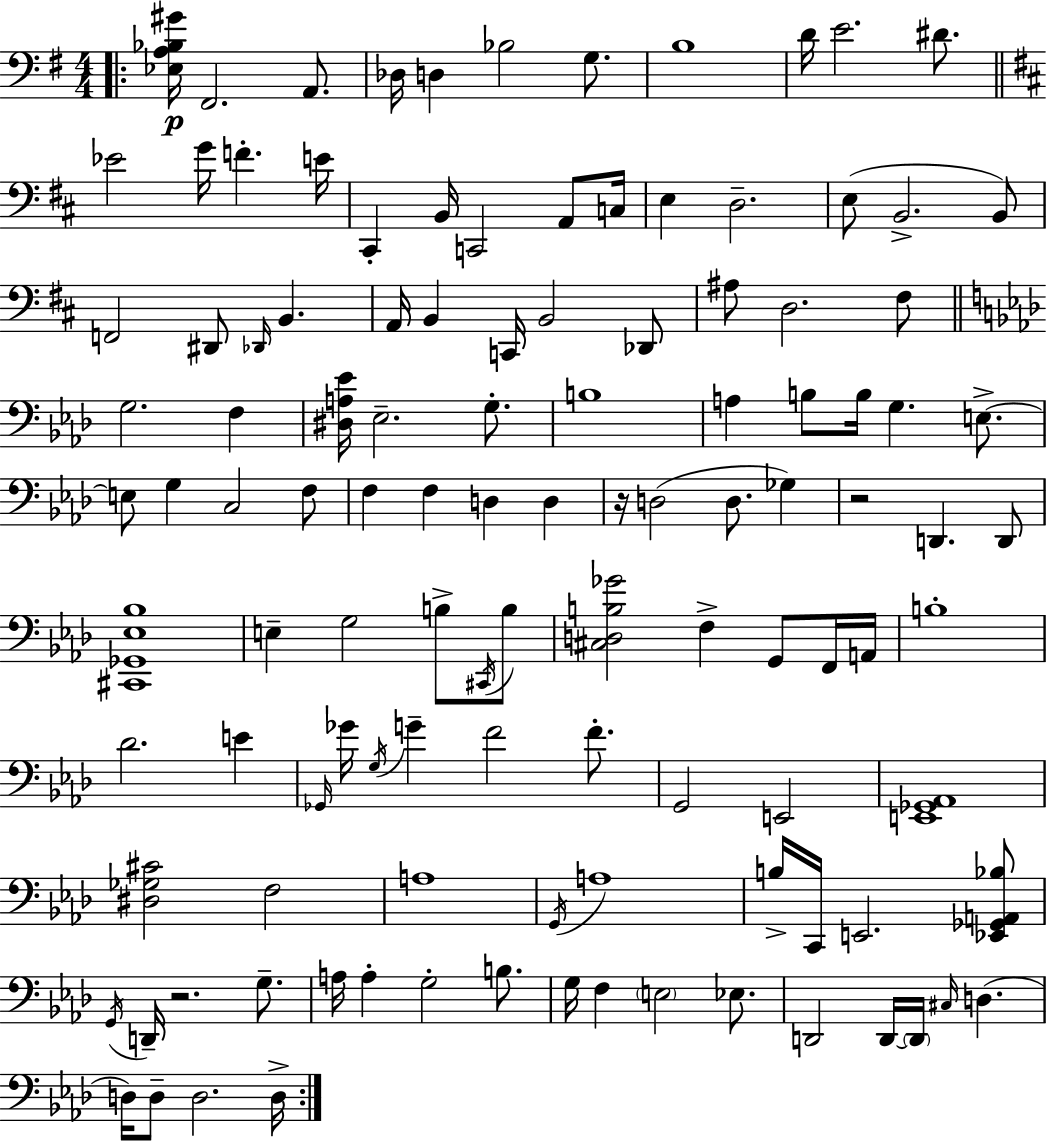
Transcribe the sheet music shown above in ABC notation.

X:1
T:
M:4/4
L:1/8
K:Em clef=bass
|: !p![_E,A,_B,^G]/2 F,,6 A,,3/2 | _D,/2 =D,2 _B,4 G,3/2 | B,8 | D/2 E6 ^D3/2 ||
K:D clef=bass
_E4 G/2 .=F3 =E/2 | .C,,2 B,,/2 =C,,4 A,, =C,/2 | E,2 !tenuto!D,6 | (E, !accent!B,,6 B,,) |
=F,,4 ^D,, {_D,,/2} B,,3 | A,,/2 B,,2 =C,,/2 B,,4 _D,, | ^A, D,6 F, ||
K:Ab clef=bass
G,6 F,2 | [^D,=A,E]/2 !tenuto!E,6 .G,3/2 | =B,8 | =A,2 =B, =B,/2 G,3 !accent!=E,3/2- |
=E, G,2 C,4 F, | F,2 F,2 =D,2 =D,2 | z/2 (=D,4 =D,3/2 _G,2) | z4 =D,,3 =D,, |
[^C,,_G,,E,B,]8 | !tenuto!=E,2 G,4 !accent!=B, {/^C,,/2} =B, | [^C,=D,=B,_G]4 !accent!F,2 =G,, F,,/2 =A,,/2 | .=B,8 |
D6 =E2 | {_G,,/2} _G/2 {/=G,/2} !tenuto!=G2 F4 .F3/2 | G,,4 =E,,4 | [=E,,_G,,A,,]8 |
[^D,_G,^C]4 F,4 | =A,8 | {/G,,/2} =A,8 | !accent!=B,/2 C,,/2 =E,,6 [_E,,_G,,=A,,_B,] |
{/G,,/2} !tenuto!=D,,/2 z6 !tenuto!G,3/2 | =A,/2 .=A,2 .G,4 =B,3/2 | G,/2 F,2 =E,4 _E,3/2 | =D,,4 =D,,/2- =D,,/2 {^C,/2} (=D,3 |
=D,/2) !tenuto!=D, =D,6 !accent!=D,/2 :|